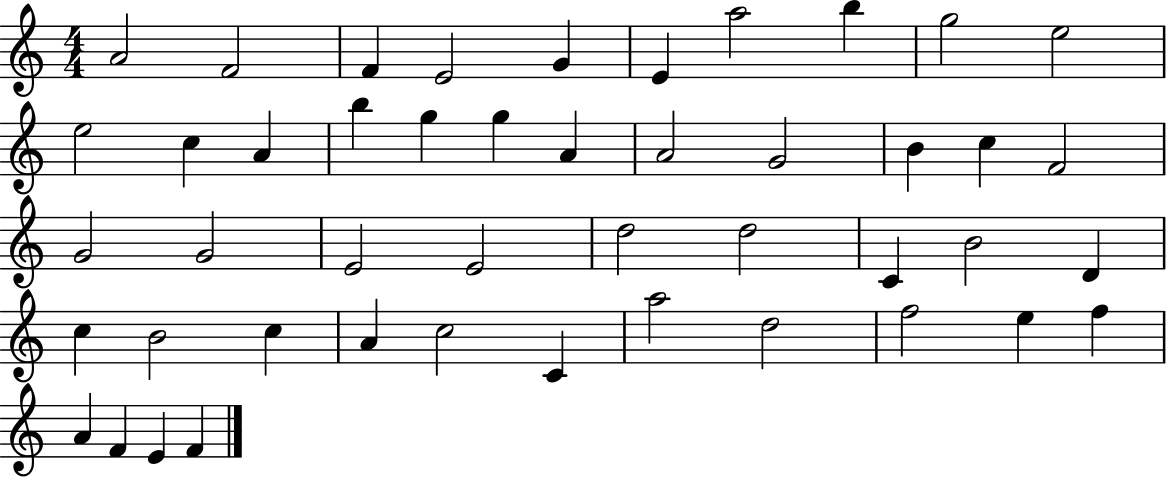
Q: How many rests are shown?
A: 0